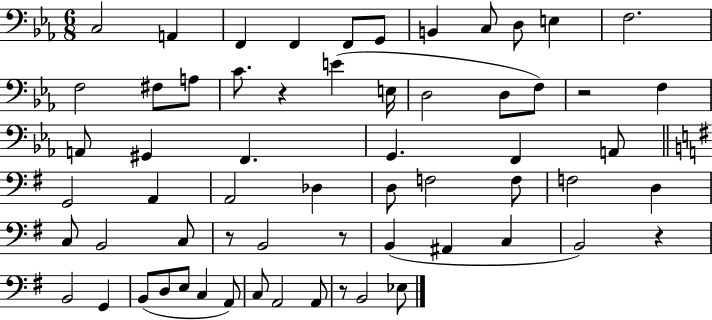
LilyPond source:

{
  \clef bass
  \numericTimeSignature
  \time 6/8
  \key ees \major
  c2 a,4 | f,4 f,4 f,8 g,8 | b,4 c8 d8 e4 | f2. | \break f2 fis8 a8 | c'8. r4 e'4( e16 | d2 d8 f8) | r2 f4 | \break a,8 gis,4 f,4. | g,4. f,4 a,8 | \bar "||" \break \key g \major g,2 a,4 | a,2 des4 | d8 f2 f8 | f2 d4 | \break c8 b,2 c8 | r8 b,2 r8 | b,4( ais,4 c4 | b,2) r4 | \break b,2 g,4 | b,8( d8 e8 c4 a,8) | c8 a,2 a,8 | r8 b,2 ees8 | \break \bar "|."
}